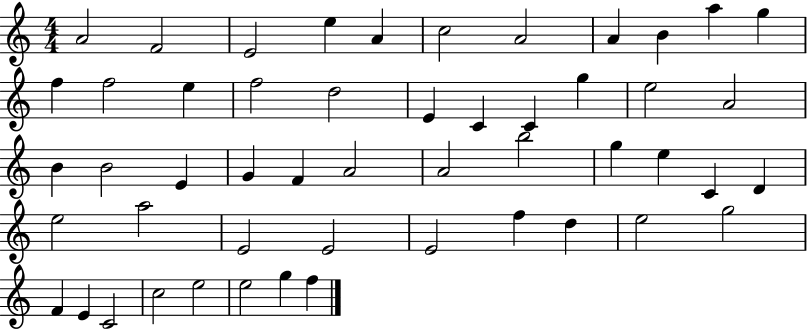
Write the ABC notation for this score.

X:1
T:
M:4/4
L:1/8
K:C
A4 F4 | E4 e2 A2 | c4 A4 | A2 B2 a2 g2 |
f2 f4 e2 | f4 d4 | E2 C2 C2 g2 | e4 A4 |
B2 B4 E2 | G2 F2 A4 | A4 b4 | g2 e2 C2 D2 |
e4 a4 | E4 E4 | E4 f2 d2 | e4 g4 |
F2 E2 C4 | c4 e4 | e4 g2 f2 |]